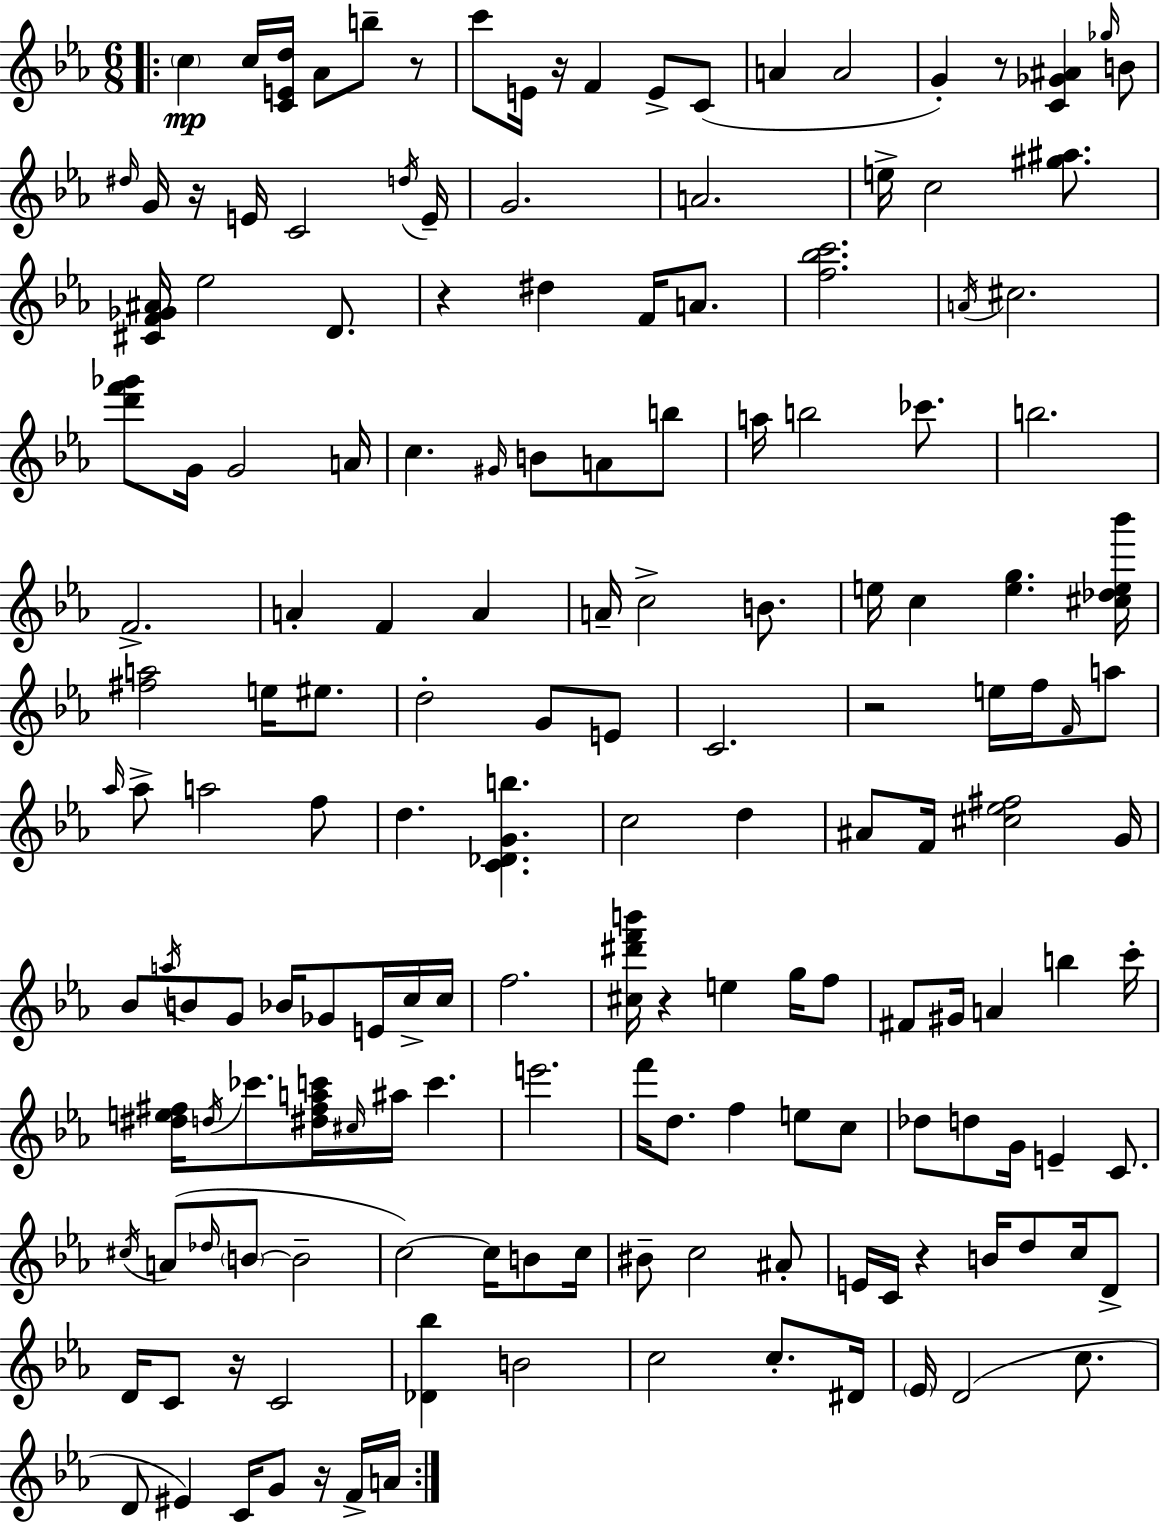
{
  \clef treble
  \numericTimeSignature
  \time 6/8
  \key ees \major
  \repeat volta 2 { \bar ".|:" \parenthesize c''4\mp c''16 <c' e' d''>16 aes'8 b''8-- r8 | c'''8 e'16 r16 f'4 e'8-> c'8( | a'4 a'2 | g'4-.) r8 <c' ges' ais'>4 \grace { ges''16 } b'8 | \break \grace { dis''16 } g'16 r16 e'16 c'2 \acciaccatura { d''16 } e'16-- | g'2. | a'2. | e''16-> c''2 <gis'' ais''>8. | \break <cis' f' ges' ais'>16 ees''2 d'8. | r4 dis''4 f'16 a'8. | <f'' bes'' c'''>2. | \acciaccatura { a'16 } cis''2. | \break <d''' f''' ges'''>8 g'16 g'2 a'16 | c''4. \grace { gis'16 } b'8 a'8 b''8 | a''16 b''2 ces'''8. | b''2. | \break f'2.-> | a'4-. f'4 a'4 | a'16-- c''2-> b'8. | e''16 c''4 <e'' g''>4. <cis'' des'' e'' bes'''>16 | \break <fis'' a''>2 e''16 eis''8. | d''2-. g'8 e'8 | c'2. | r2 e''16 f''16 \grace { f'16 } a''8 | \break \grace { aes''16 } aes''8-> a''2 f''8 | d''4. <c' des' g' b''>4. | c''2 d''4 | ais'8 f'16 <cis'' ees'' fis''>2 g'16 | \break bes'8 \acciaccatura { a''16 } b'8 g'8 bes'16 ges'8 e'16 c''16-> c''16 | f''2. | <cis'' dis''' f''' b'''>16 r4 e''4 g''16 f''8 | fis'8 gis'16 a'4 b''4 c'''16-. | \break <dis'' e'' fis''>16 \acciaccatura { d''16 } ces'''8. <dis'' fis'' a'' c'''>16 \grace { cis''16 } ais''16 c'''4. | e'''2. | f'''16 d''8. f''4 e''8 c''8 | des''8 d''8 g'16 e'4-- c'8. | \break \acciaccatura { cis''16 } a'8( \grace { des''16 } \parenthesize b'8~ b'2-- | c''2~) c''16 b'8 c''16 | bis'8-- c''2 ais'8-. | e'16 c'16 r4 b'16 d''8 c''16 d'8-> | \break d'16 c'8 r16 c'2 | <des' bes''>4 b'2 | c''2 c''8.-. dis'16 | \parenthesize ees'16 d'2( c''8. | \break d'8 eis'4) c'16 g'8 r16 f'16-> a'16 | }
}